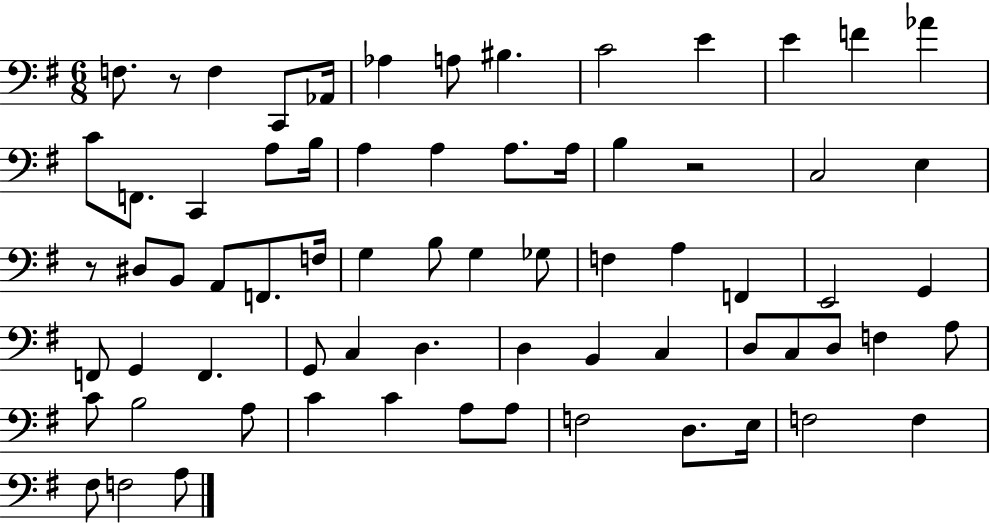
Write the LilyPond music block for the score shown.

{
  \clef bass
  \numericTimeSignature
  \time 6/8
  \key g \major
  f8. r8 f4 c,8 aes,16 | aes4 a8 bis4. | c'2 e'4 | e'4 f'4 aes'4 | \break c'8 f,8. c,4 a8 b16 | a4 a4 a8. a16 | b4 r2 | c2 e4 | \break r8 dis8 b,8 a,8 f,8. f16 | g4 b8 g4 ges8 | f4 a4 f,4 | e,2 g,4 | \break f,8 g,4 f,4. | g,8 c4 d4. | d4 b,4 c4 | d8 c8 d8 f4 a8 | \break c'8 b2 a8 | c'4 c'4 a8 a8 | f2 d8. e16 | f2 f4 | \break fis8 f2 a8 | \bar "|."
}